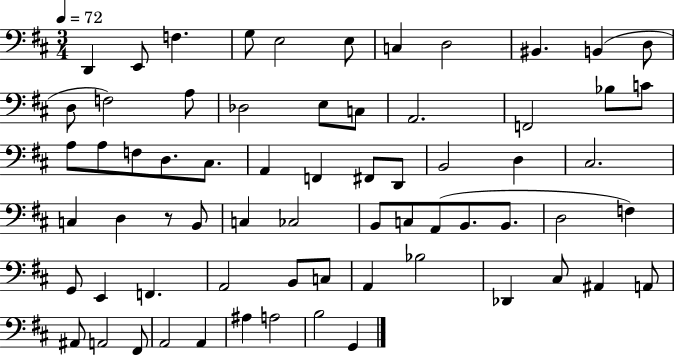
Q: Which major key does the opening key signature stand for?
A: D major